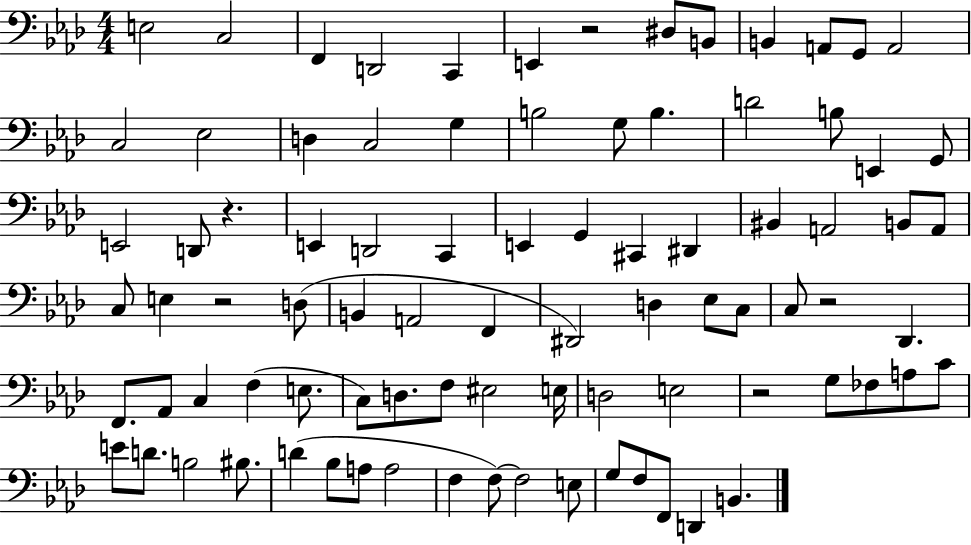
X:1
T:
M:4/4
L:1/8
K:Ab clef=bass
=E,4 C,4 | F,,2 =D,,4 C,,2 | =E,,2 z4 ^D, =B,, | =B,,2 =A,, G,, =A,,4 |
C,4 E,4 | =D,2 C,4 G,2 | =B,4 G, =B,3 | =D4 =B, =E,,2 G,, |
=E,,4 =D,, z3 | =E,,2 =D,,4 C,,2 | =E,,2 G,,2 ^C,,2 ^D,,2 | ^B,,2 =A,,4 =B,, =A,, |
C, =E,2 z4 (=D, | =B,,2 =A,,4 F,,2 | ^D,,4) =D,2 E, C, | C, z4 D,,3 |
F,,3/2 A,, C,2 (F,2 =E,3/2 | C,) =D,3/2 F, ^E,4 =E,/2 | =D,4 =E,4 | z4 G, _F, =A, C |
=E =D3/2 =B,4 ^B,3/2 | (=D2 B, =A, =A,4 | F,2 F,-) F,4 =E, | G, F, F,, =D,,2 =B,,3 |]